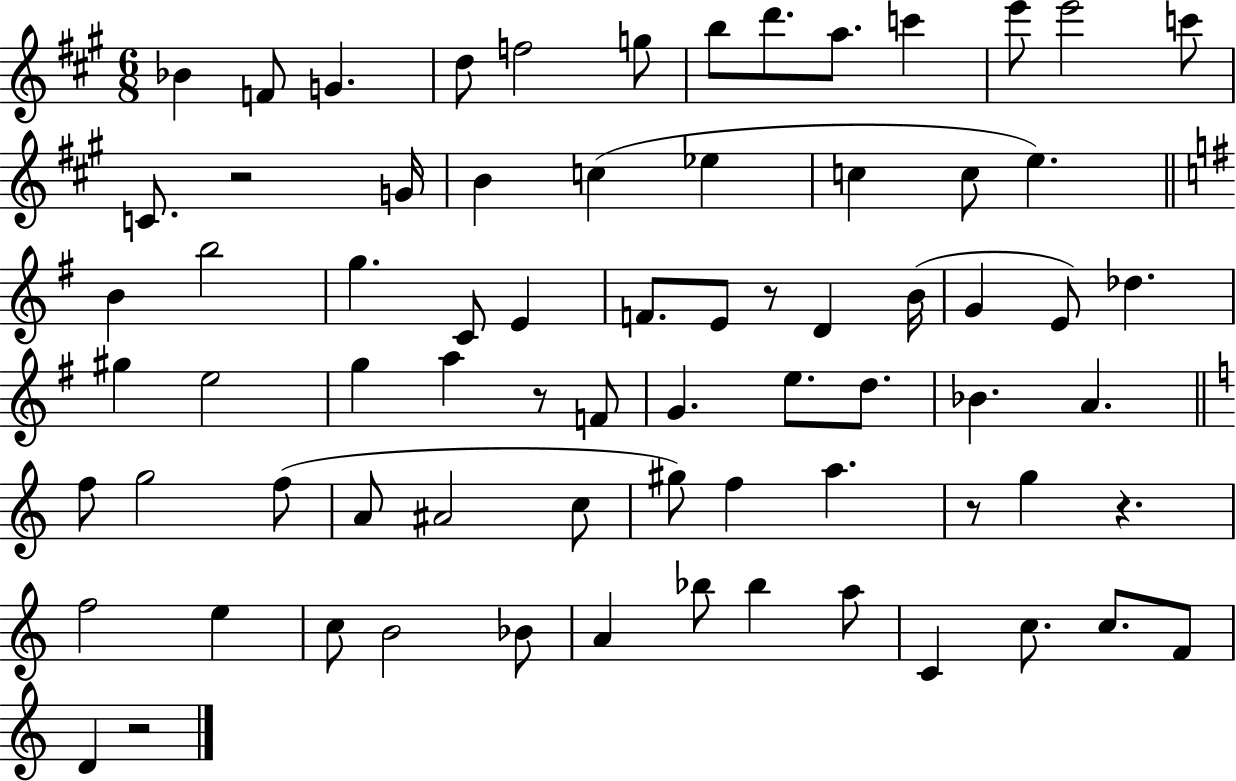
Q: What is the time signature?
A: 6/8